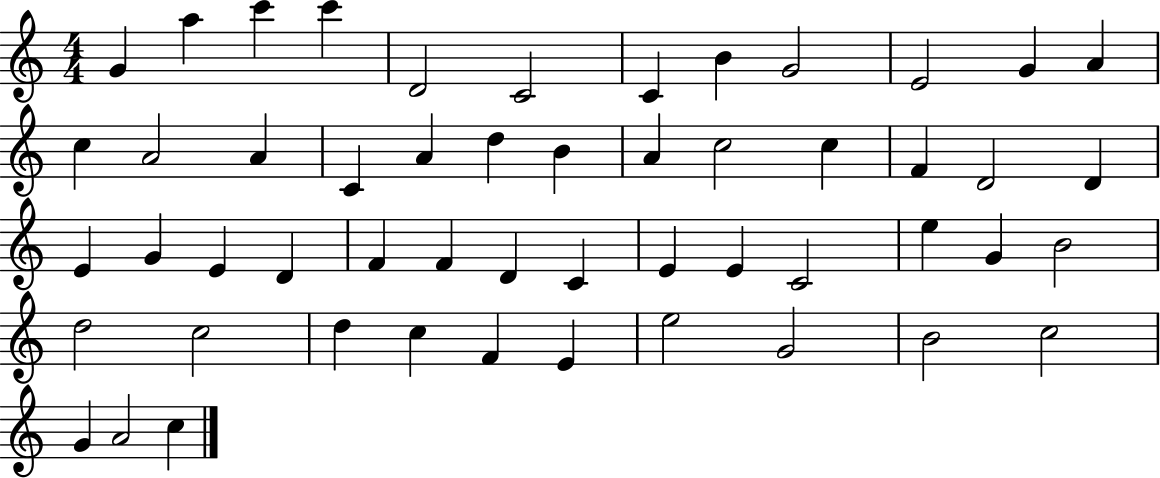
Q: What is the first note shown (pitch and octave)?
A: G4